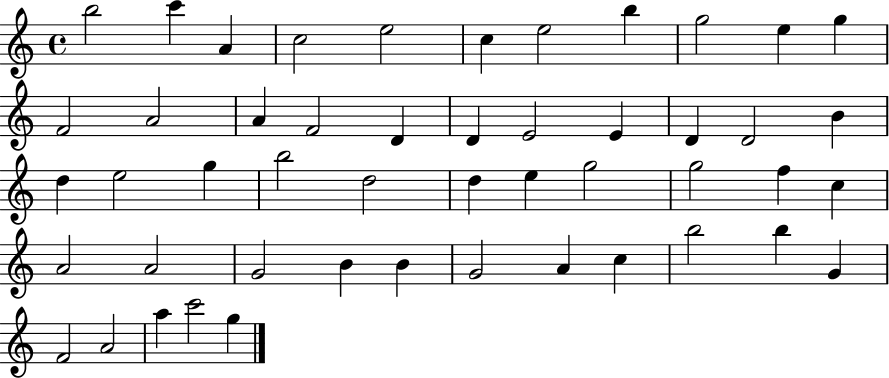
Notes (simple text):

B5/h C6/q A4/q C5/h E5/h C5/q E5/h B5/q G5/h E5/q G5/q F4/h A4/h A4/q F4/h D4/q D4/q E4/h E4/q D4/q D4/h B4/q D5/q E5/h G5/q B5/h D5/h D5/q E5/q G5/h G5/h F5/q C5/q A4/h A4/h G4/h B4/q B4/q G4/h A4/q C5/q B5/h B5/q G4/q F4/h A4/h A5/q C6/h G5/q